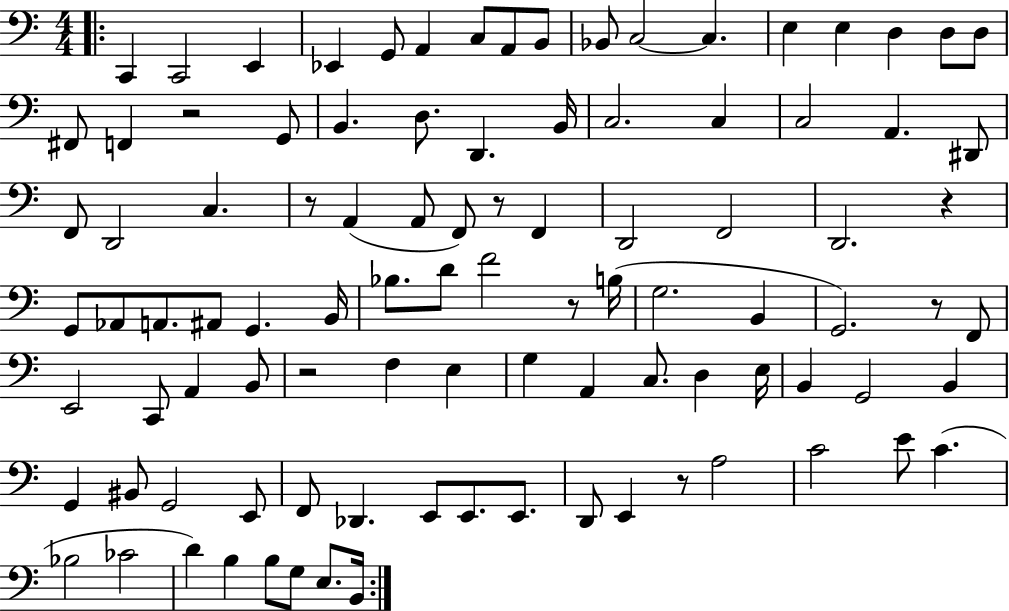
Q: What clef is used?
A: bass